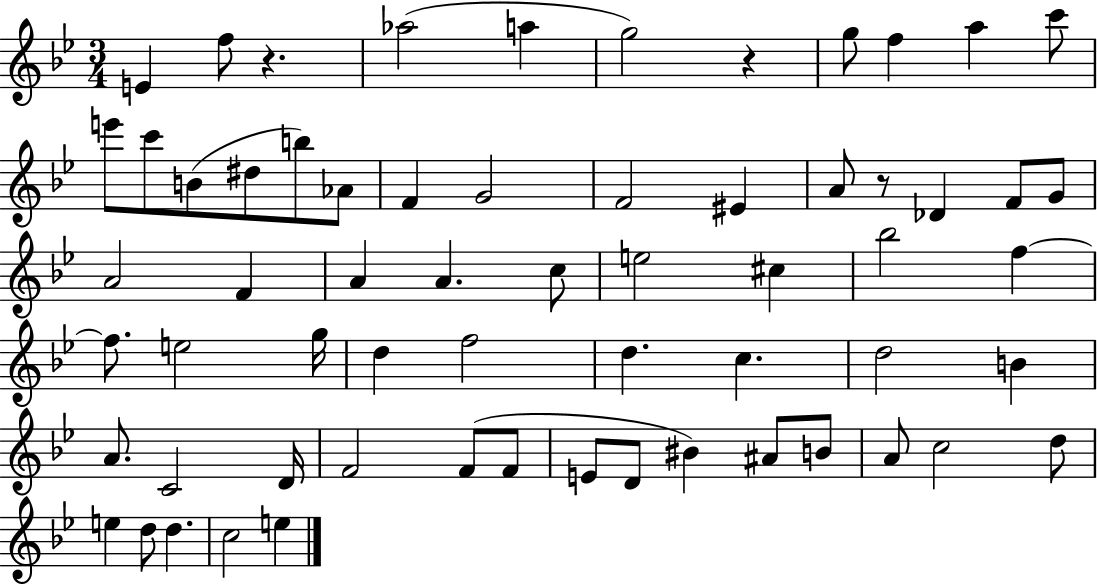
E4/q F5/e R/q. Ab5/h A5/q G5/h R/q G5/e F5/q A5/q C6/e E6/e C6/e B4/e D#5/e B5/e Ab4/e F4/q G4/h F4/h E#4/q A4/e R/e Db4/q F4/e G4/e A4/h F4/q A4/q A4/q. C5/e E5/h C#5/q Bb5/h F5/q F5/e. E5/h G5/s D5/q F5/h D5/q. C5/q. D5/h B4/q A4/e. C4/h D4/s F4/h F4/e F4/e E4/e D4/e B#4/q A#4/e B4/e A4/e C5/h D5/e E5/q D5/e D5/q. C5/h E5/q